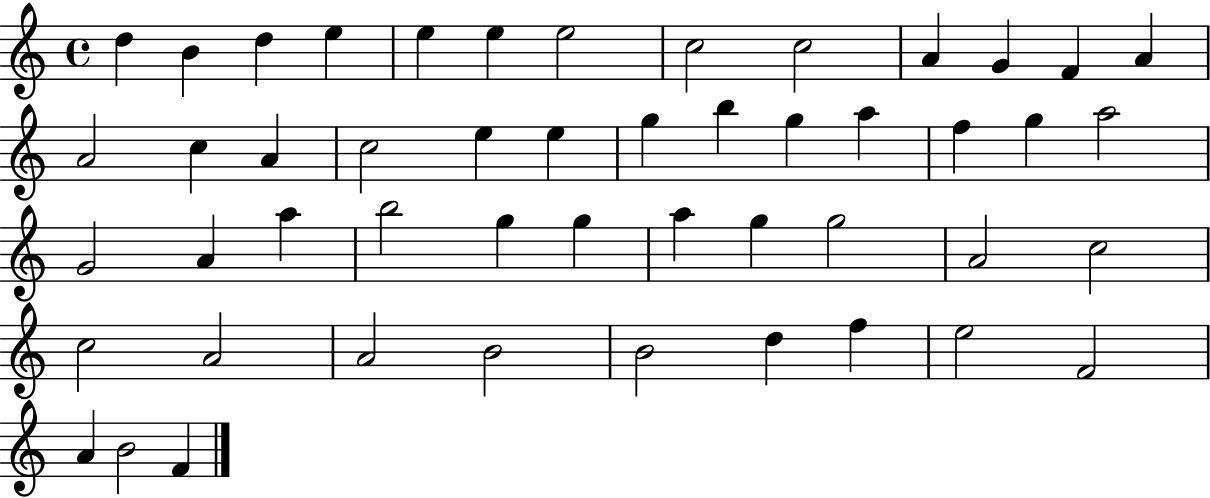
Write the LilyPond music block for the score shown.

{
  \clef treble
  \time 4/4
  \defaultTimeSignature
  \key c \major
  d''4 b'4 d''4 e''4 | e''4 e''4 e''2 | c''2 c''2 | a'4 g'4 f'4 a'4 | \break a'2 c''4 a'4 | c''2 e''4 e''4 | g''4 b''4 g''4 a''4 | f''4 g''4 a''2 | \break g'2 a'4 a''4 | b''2 g''4 g''4 | a''4 g''4 g''2 | a'2 c''2 | \break c''2 a'2 | a'2 b'2 | b'2 d''4 f''4 | e''2 f'2 | \break a'4 b'2 f'4 | \bar "|."
}